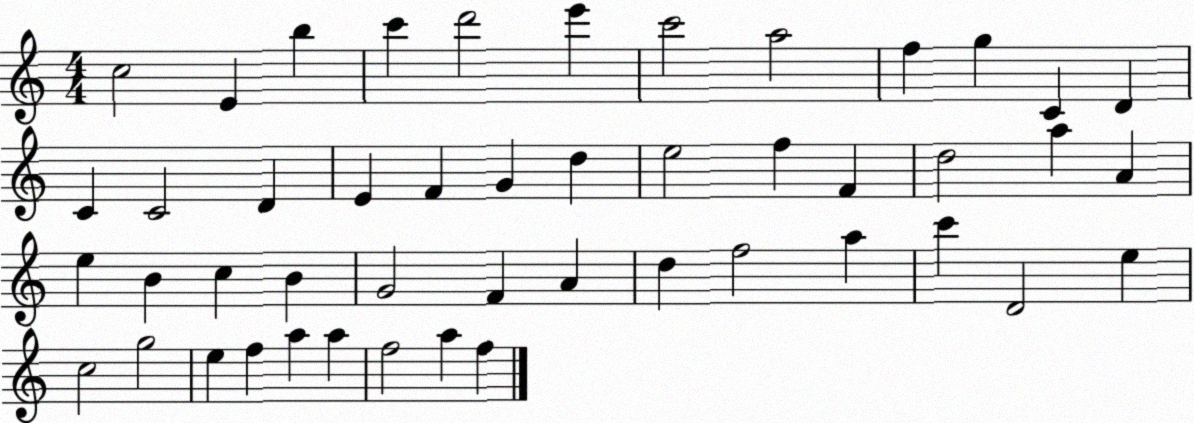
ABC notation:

X:1
T:
M:4/4
L:1/8
K:C
c4 E2 b2 | c'2 d'4 e'2 | c'4 a4 | f2 g2 C2 D2 |
C2 C4 D2 | E2 F2 G2 d2 | e4 f2 F2 | d4 a2 A2 |
e2 B2 c2 B2 | G4 F2 A2 | d2 f4 a2 | c'2 D4 e2 |
c4 g4 | e2 f2 a2 a2 | f4 a2 f2 |]